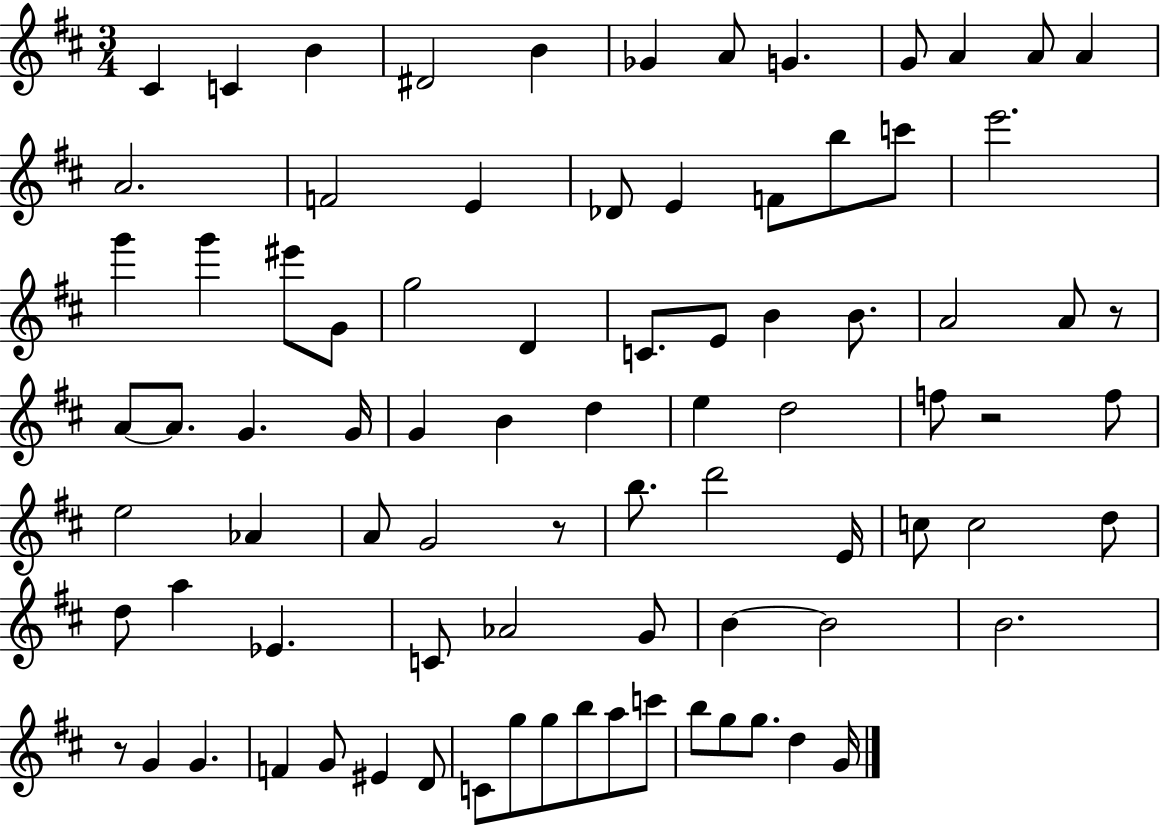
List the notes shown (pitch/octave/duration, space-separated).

C#4/q C4/q B4/q D#4/h B4/q Gb4/q A4/e G4/q. G4/e A4/q A4/e A4/q A4/h. F4/h E4/q Db4/e E4/q F4/e B5/e C6/e E6/h. G6/q G6/q E#6/e G4/e G5/h D4/q C4/e. E4/e B4/q B4/e. A4/h A4/e R/e A4/e A4/e. G4/q. G4/s G4/q B4/q D5/q E5/q D5/h F5/e R/h F5/e E5/h Ab4/q A4/e G4/h R/e B5/e. D6/h E4/s C5/e C5/h D5/e D5/e A5/q Eb4/q. C4/e Ab4/h G4/e B4/q B4/h B4/h. R/e G4/q G4/q. F4/q G4/e E#4/q D4/e C4/e G5/e G5/e B5/e A5/e C6/e B5/e G5/e G5/e. D5/q G4/s